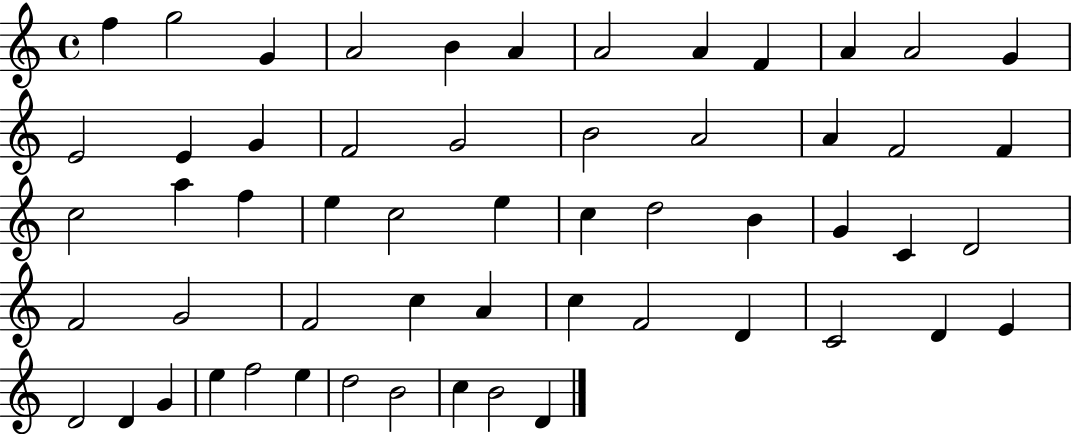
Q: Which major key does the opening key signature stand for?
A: C major